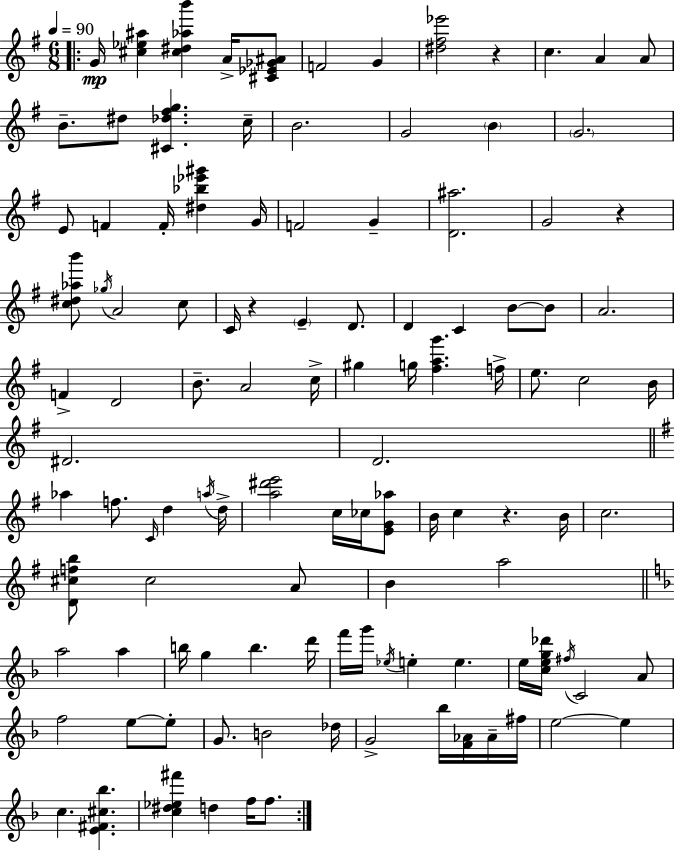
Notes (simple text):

G4/s [C#5,Eb5,A#5]/q [C#5,D#5,Ab5,B6]/q A4/s [C#4,Eb4,Gb4,A#4]/e F4/h G4/q [D#5,F#5,Eb6]/h R/q C5/q. A4/q A4/e B4/e. D#5/e [C#4,Db5,F#5,G5]/q. C5/s B4/h. G4/h B4/q G4/h. E4/e F4/q F4/s [D#5,Bb5,Eb6,G#6]/q G4/s F4/h G4/q [D4,A#5]/h. G4/h R/q [C5,D#5,Ab5,B6]/e {Gb5/s} A4/h C5/e C4/s R/q E4/q D4/e. D4/q C4/q B4/e B4/e A4/h. F4/q D4/h B4/e. A4/h C5/s G#5/q G5/s [F#5,A5,G6]/q. F5/s E5/e. C5/h B4/s D#4/h. D4/h. Ab5/q F5/e. {C4/s} D5/q {A5/s} D5/s [A5,D#6,E6]/h C5/s Cb5/s [E4,G4,Ab5]/e B4/s C5/q R/q. B4/s C5/h. [D4,C#5,F5,B5]/e C#5/h A4/e B4/q A5/h A5/h A5/q B5/s G5/q B5/q. D6/s F6/s G6/s {Eb5/s} E5/q E5/q. E5/s [C5,E5,G5,Db6]/s {F#5/s} C4/h A4/e F5/h E5/e E5/e G4/e. B4/h Db5/s G4/h Bb5/s [F4,Ab4]/s Ab4/s F#5/s E5/h E5/q C5/q. [E4,F#4,C#5,Bb5]/q. [C5,D#5,Eb5,F#6]/q D5/q F5/s F5/e.